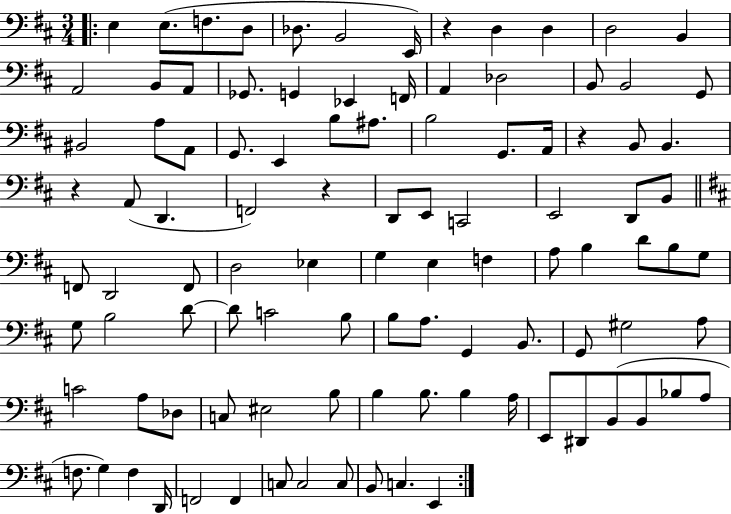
X:1
T:
M:3/4
L:1/8
K:D clef=bass
|: E,2 (E,3/2 =F,3/2 D, | _D,3/2 B,,4 E,,/2) | z2 D,2 D,2 | D,4 B,,2 |
A,,4 B,, A,, | _G,,3/2 =G,,2 _E,,2 =F,,/2 | A,,2 _D,4 | B,, B,,4 G,, |
^B,,4 A, A,, | G,,3/2 E,,2 B, ^A,3/2 | B,4 G,,3/2 A,,/2 | z2 B,, B,,3 |
z2 (A,, D,,3 | =F,,4) z2 | D,, E,, =C,,4 | E,,4 D,, B,, ||
K:D clef=bass
=F,, D,,4 =F,, | D,4 _E,2 | G,2 E,2 =F,2 | A, B,2 D B, G, |
G, B,4 D- | D =C4 B, | B, A,3/2 G,,2 B,,3/2 | G,, ^G,4 A, |
=C4 A, _D, | =C, ^E,4 B, | B,2 B,3/2 B,2 A,/2 | E,, ^D,, (B,, B,, _B, A, |
=F,3/2 G,2) =F,2 D,,/2 | =F,,4 =F,,2 | =C, =C,4 =C, | B,, =C,3 E,,2 :|